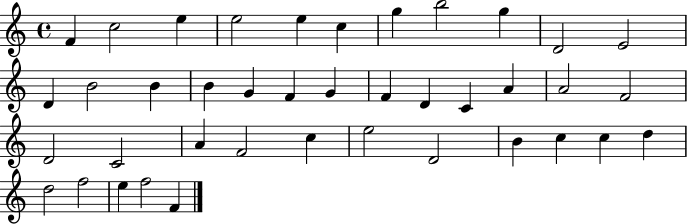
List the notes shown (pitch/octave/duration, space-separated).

F4/q C5/h E5/q E5/h E5/q C5/q G5/q B5/h G5/q D4/h E4/h D4/q B4/h B4/q B4/q G4/q F4/q G4/q F4/q D4/q C4/q A4/q A4/h F4/h D4/h C4/h A4/q F4/h C5/q E5/h D4/h B4/q C5/q C5/q D5/q D5/h F5/h E5/q F5/h F4/q